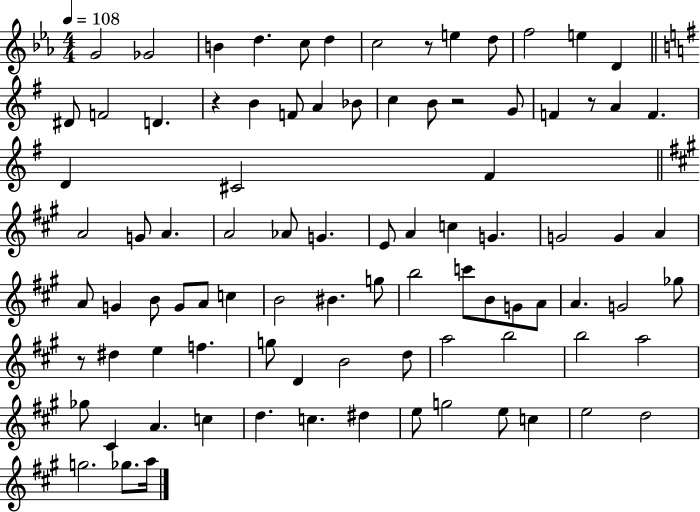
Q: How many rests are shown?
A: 5